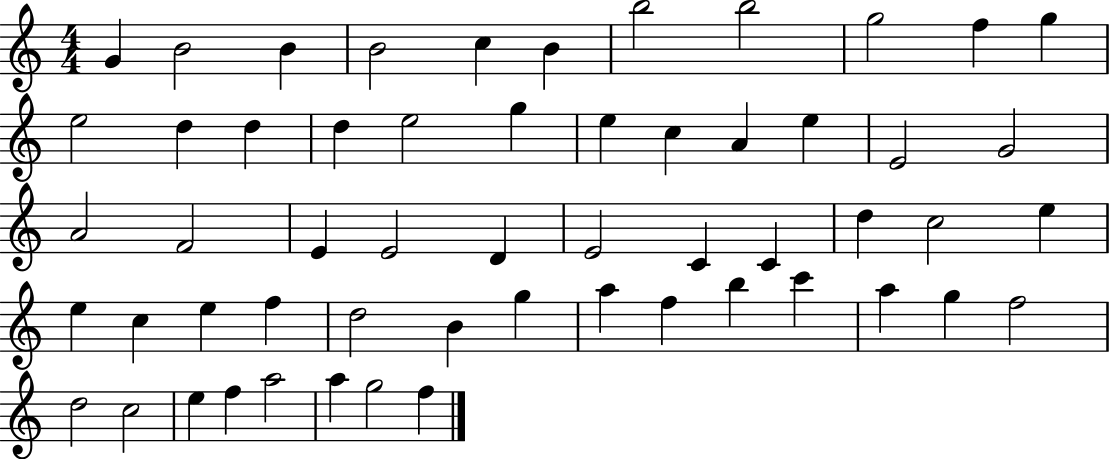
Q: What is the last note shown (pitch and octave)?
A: F5